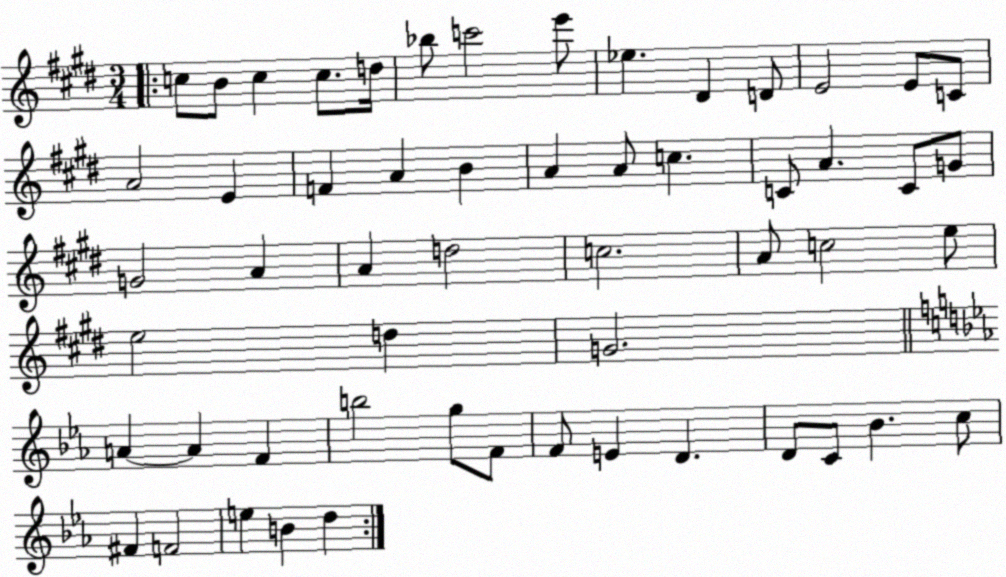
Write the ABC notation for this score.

X:1
T:
M:3/4
L:1/8
K:E
|: =c B =c2 =c3/2 =d/2 | _b =c'4 e' | _e3 D2 =D | E4 E =C |
A4 E2 | =F2 A2 B2 | A2 A =c3 | =C A3 =C =G |
=G4 A2 | A2 =d4 | =c6 | A =c4 e |
e4 =d2 | =G6 ||
K:Eb
=A2- =A2 F2 | =b4 g F | F =E2 D3 | D C B3 c |
^F2 =F4 | =e2 =B2 d2 :|